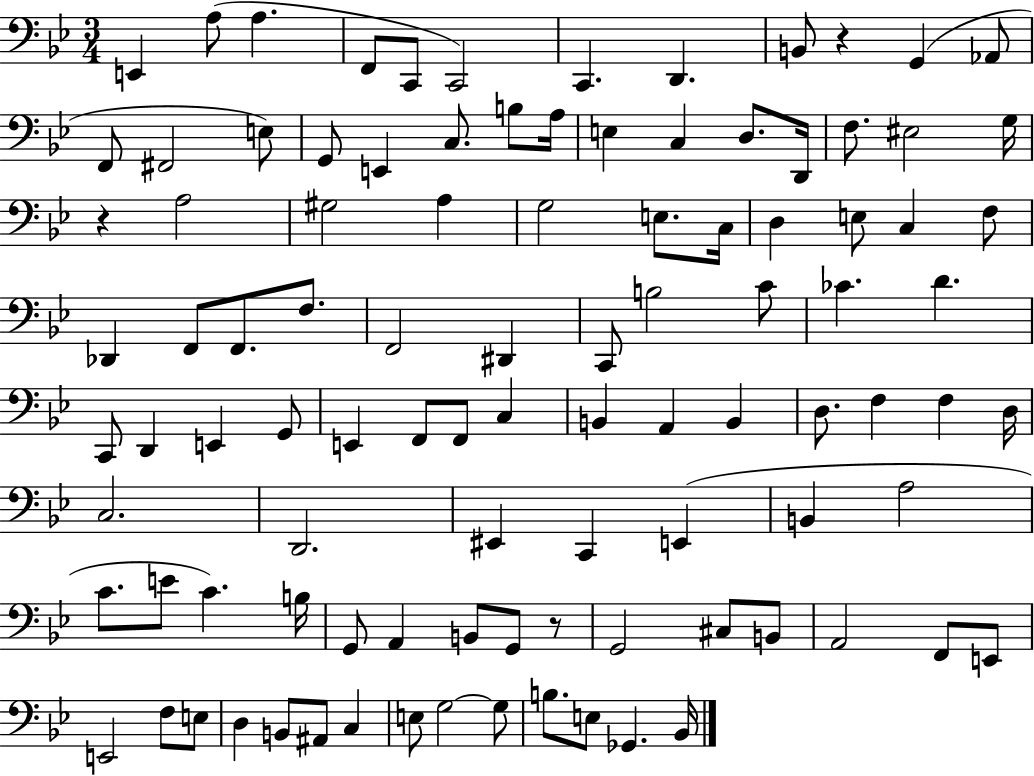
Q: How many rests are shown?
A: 3